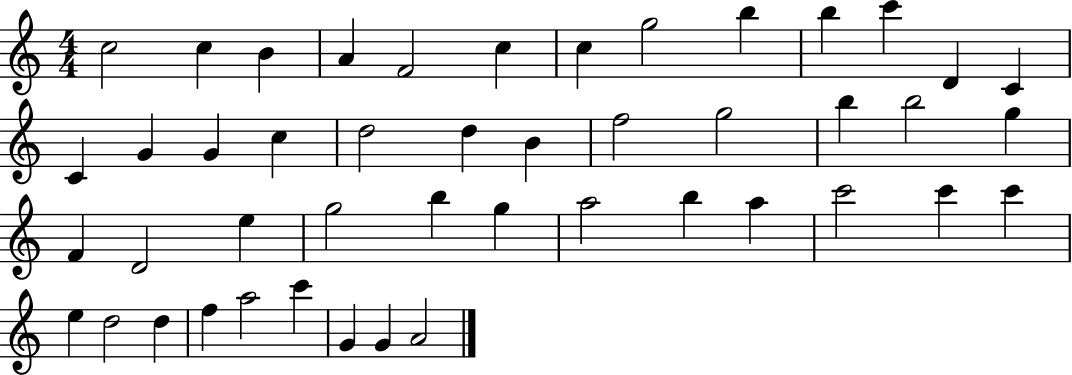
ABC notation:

X:1
T:
M:4/4
L:1/8
K:C
c4 c2 B2 | A2 F4 c2 | c2 g4 b2 | b2 c'2 D2 C2 |
C2 G2 G2 c2 | d4 d2 B2 | f4 g4 | b2 b4 g2 |
F2 D4 e2 | g4 b2 g2 | a4 b2 a2 | c'4 c'2 c'2 |
e2 d4 d2 | f2 a4 c'2 | G2 G2 A4 |]